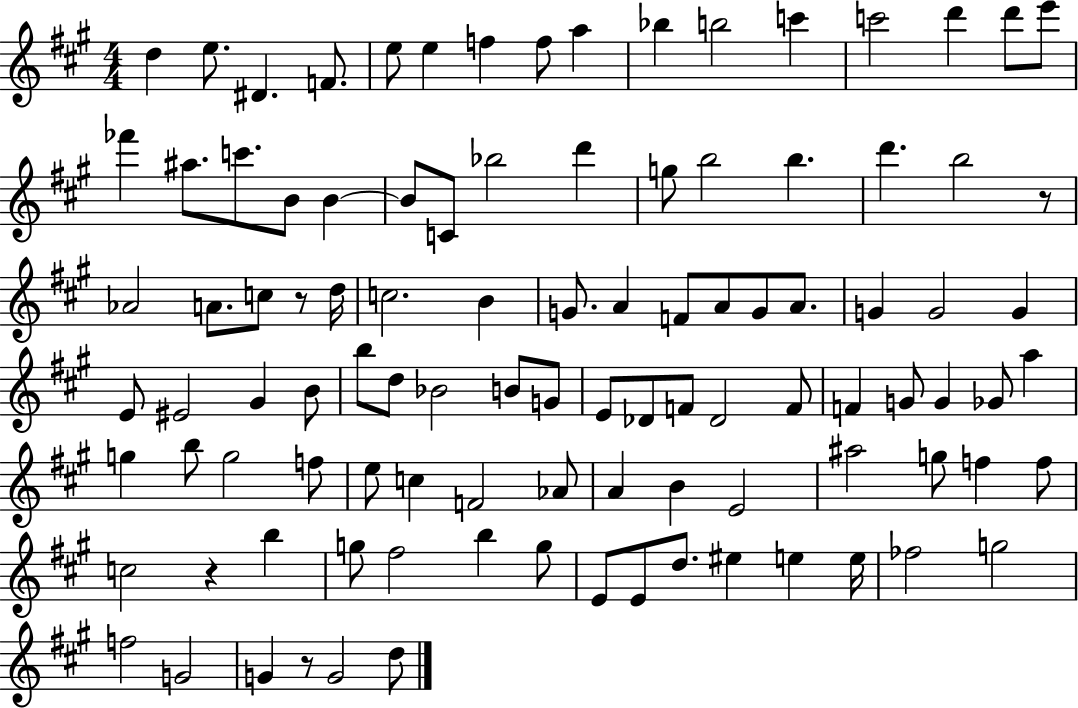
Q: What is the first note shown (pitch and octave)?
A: D5